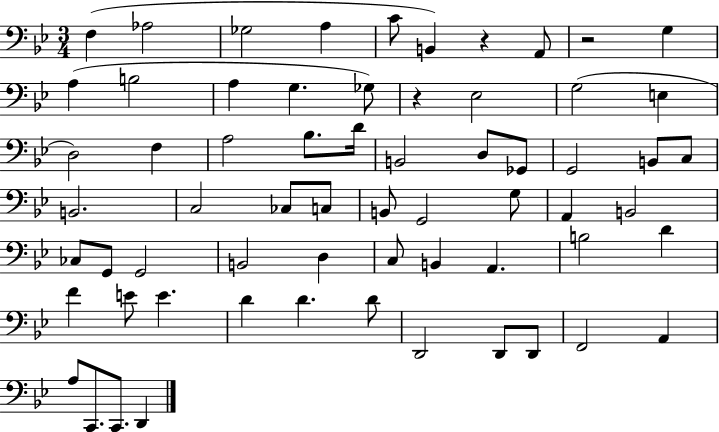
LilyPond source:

{
  \clef bass
  \numericTimeSignature
  \time 3/4
  \key bes \major
  f4( aes2 | ges2 a4 | c'8 b,4) r4 a,8 | r2 g4 | \break a4( b2 | a4 g4. ges8) | r4 ees2 | g2( e4 | \break d2) f4 | a2 bes8. d'16 | b,2 d8 ges,8 | g,2 b,8 c8 | \break b,2. | c2 ces8 c8 | b,8 g,2 g8 | a,4 b,2 | \break ces8 g,8 g,2 | b,2 d4 | c8 b,4 a,4. | b2 d'4 | \break f'4 e'8 e'4. | d'4 d'4. d'8 | d,2 d,8 d,8 | f,2 a,4 | \break a8 c,8. c,8. d,4 | \bar "|."
}